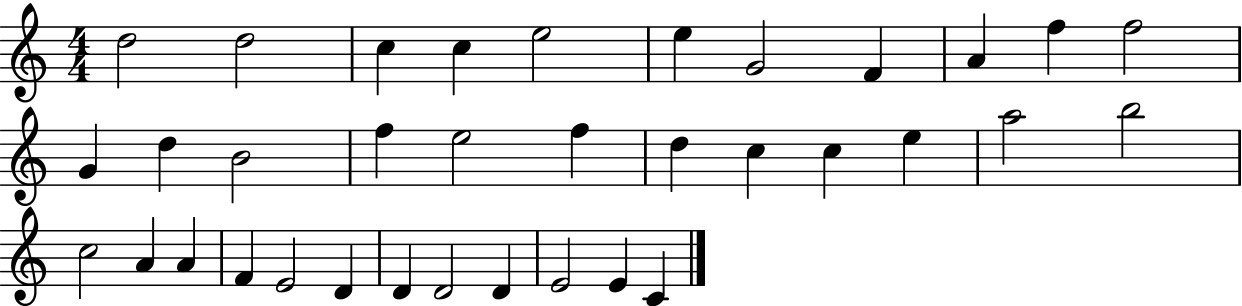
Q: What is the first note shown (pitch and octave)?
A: D5